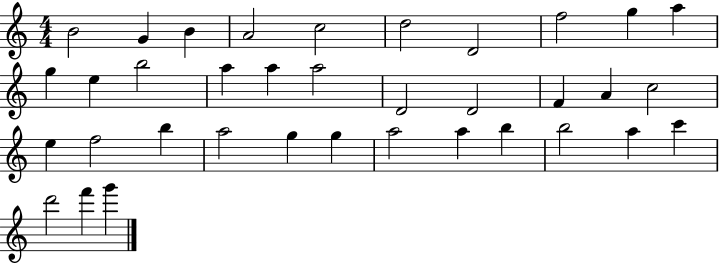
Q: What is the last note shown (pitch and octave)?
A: G6